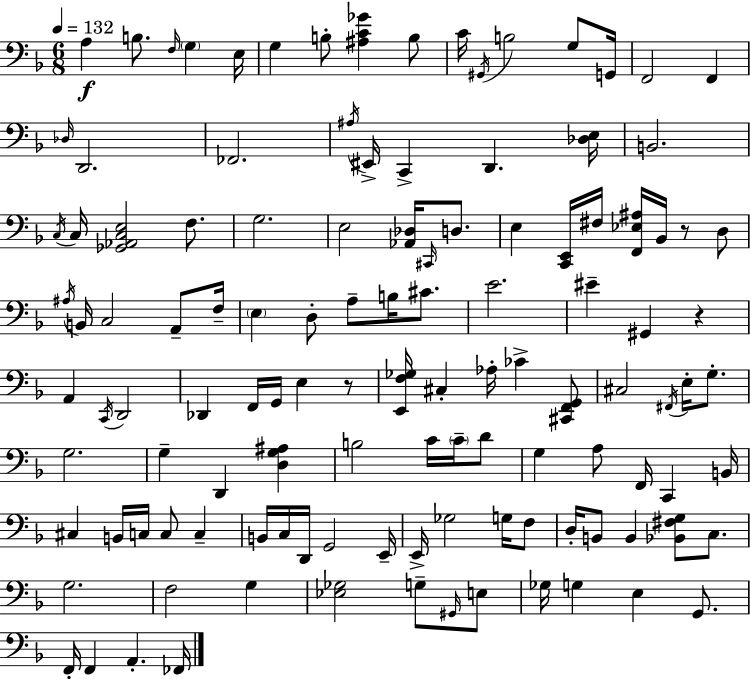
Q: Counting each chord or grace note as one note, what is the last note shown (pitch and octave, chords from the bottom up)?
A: Fb2